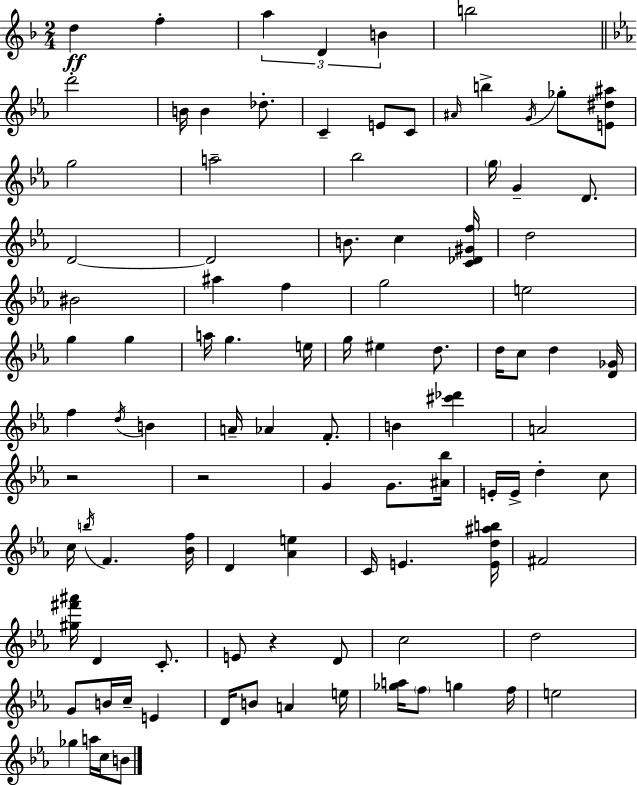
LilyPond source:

{
  \clef treble
  \numericTimeSignature
  \time 2/4
  \key f \major
  d''4\ff f''4-. | \tuplet 3/2 { a''4 d'4 b'4 } | b''2 | \bar "||" \break \key ees \major d'''2-. | b'16 b'4 des''8.-. | c'4-- e'8 c'8 | \grace { ais'16 } b''4-> \acciaccatura { g'16 } ges''8-. <e' dis'' ais''>8 | \break g''2 | a''2-- | bes''2 | \parenthesize g''16 g'4-- d'8. | \break d'2~ | d'2 | b'8. c''4 <c' des' gis' f''>16 | d''2 | \break bis'2 | ais''4 f''4 | g''2 | e''2 | \break g''4 g''4 | a''16 g''4. e''16 | g''16 eis''4 d''8. | d''16 c''8 d''4 <d' ges'>16 | \break f''4 \acciaccatura { d''16 } b'4 | a'16-- aes'4 f'8.-. | b'4 <cis''' des'''>4 | a'2 | \break r2 | r2 | g'4 g'8. <ais' bes''>16 | e'16-. e'16-> d''4-. c''8 | \break c''16 \acciaccatura { b''16 } f'4. <bes' f''>16 | d'4 <aes' e''>4 | c'16 e'4. <e' d'' ais'' b''>16 | fis'2 | \break <gis'' fis''' ais'''>16 d'4 c'8.-. | e'8 r4 d'8 | c''2 | d''2 | \break g'8 b'16 c''16-- e'4 | d'16 b'8 a'4 e''16 | <ges'' a''>16 \parenthesize f''8 g''4 f''16 | e''2 | \break ges''4 a''16 c''16 b'8 | \bar "|."
}